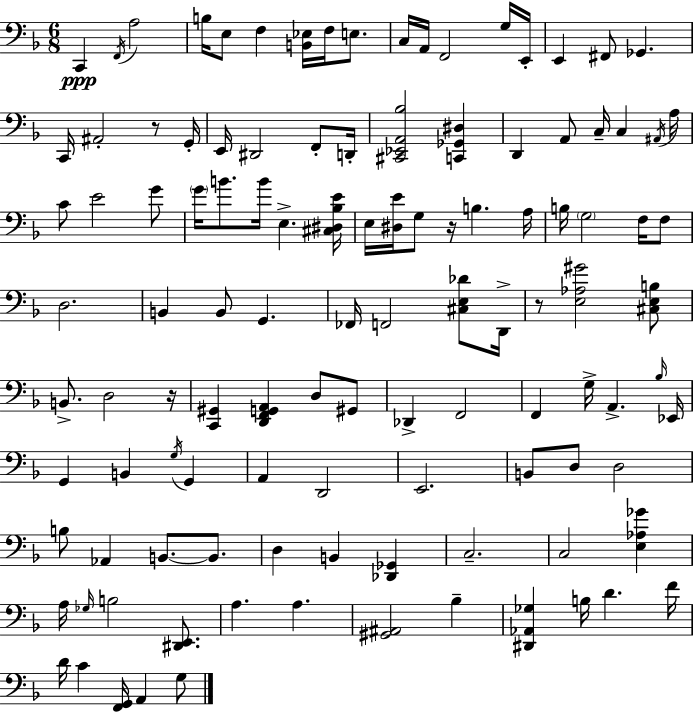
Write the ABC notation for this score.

X:1
T:
M:6/8
L:1/8
K:F clef=bass
!ppp!C,,2 {/F,,/2} A,4 | =B,/2 E, F,2 [=B,,_E,]/2 F,/2 =E,3/2 | C,/2 A,,/2 F,,4 G,/2 .E,,/2 | E,,2 ^F,, _G,,3 |
C,,/2 .^A,,4 z .G,,/2 | E,,/2 ^D,,4 .F,, .=D,,/2 | [^C,,_E,,A,,B,]4 [=C,,_G,,^D,]2 | D,,2 A,, !tenuto!C,/2 C,2 {/^A,,/2} =A,/2 |
C E4 G | G/2 =B3/2 =B/2 !accent!E,3 [^C,^D,_B,E]/2 | E,/2 [^D,E]/2 G, z/2 =B,3 A,/2 | =B,/2 G,4 F,/2 F, |
D,6 | =B,,2 =B,, G,,3 | _F,,/2 =F,,4 [^C,E,_D] !accent!=D,,/2 | z [E,_A,^G]4 [^C,E,=B,] |
!accent!=B,,3/2 D,4 z/2 | [C,,^G,,]2 [D,,F,,=G,,A,,]2 D, ^G,, | !accent!_D,,2 F,,4 | F,,2 !accent!G,/2 !accent!A,,3 {B,/2} _E,,/2 |
G,,2 =B,,2 {/G,/2} G,,2 | A,,2 D,,4 | E,,6 | =B,, D, D,4 |
=B, _A,,2 =B,,3/2- =B,,3/2 | D,2 =B,,2 [_D,,_G,,]2 | !tenuto!C,6 | C,4 [E,_A,_G]2 |
A,/2 {_G,/2} =B,4 [^D,,E,,]3/2 | A,3 A,3 | [^G,,^A,,]4 !tenuto!B,2 | [^D,,_A,,_G,]2 =B,/2 =D3 F/2 |
D/2 C2 [F,,G,,]/2 A,,2 G, |]